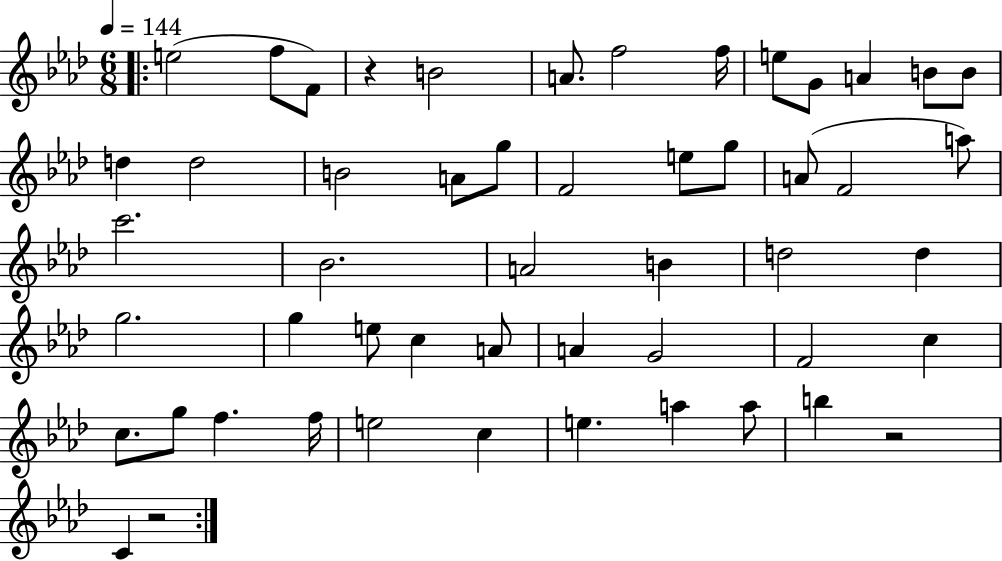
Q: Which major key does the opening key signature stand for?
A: Ab major